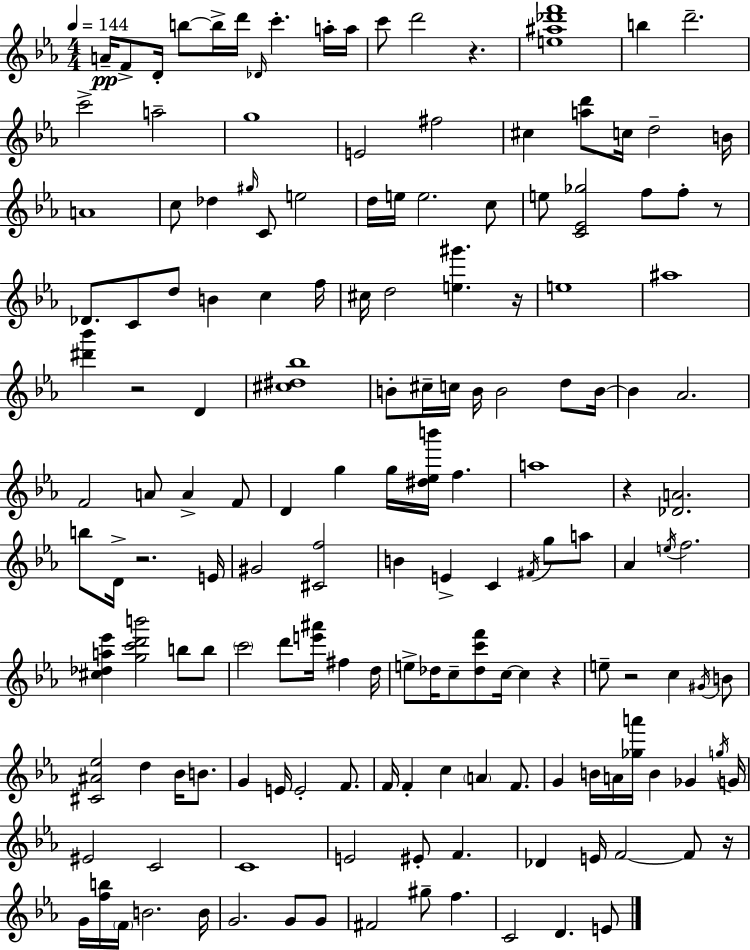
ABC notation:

X:1
T:
M:4/4
L:1/8
Q:1/4=144
K:Eb
!pp!!tenuto!=A/2 !accent!F .D/2 =b- !accent!=b/2 d'/2 {_D/2} .c'3 .=a/2 =a/2 | c' d'4 z3 | [=e^a_d'f']8 | =b2 !tenuto!d'6 |
!accent!c'4 !tenuto!=a4 | g8 | =E4 ^f4 | ^c2 [=ad'] =c/2 !tenuto!d4 =B/2 |
=A8 | c _d2 {^g/2} C =e4 | d/2 =e/2 =e6 c | =e [C_E_g]4 f .f z |
_D3/2 C =d =B2 c2 f/2 | ^c/2 d4 [=e^g']3 z/2 | =e8 | ^a8 |
[^d'b']2 z4 =D2 | [^c^db]8 | .=B !tenuto!^c/2 =c/2 =B/2 =B4 d =B/2- | =B2 A6 |
F4 =A !accent!=A2 F | D2 g2 g/2 [^de=b']/2 f3 | =a8 | z2 [_D=A]6 |
=b !accent!D/2 z6 =E/2 | ^G4 [^Cf]4 | =B2 !accent!=E2 C2 {/^F/2} g =a | A2 {/=e/2} f6 |
[^c_d=ae']2 [g=c'=d'=b']4 =b =b | c'4 d' [=e'^a']/2 ^f2 d/2 | !accent!=e _d/2 !tenuto!c [_dc'f'] c/2- c2 z2 | !tenuto!=e z4 c2 {/^G/2} =B |
[^C^Ae]4 d2 B/2 =B3/2 | G2 =E/2 .=E4 F3/2 | F/2 .F2 c2 =A2 F3/2 | G2 =B/2 =A/2 [_g=a']/2 =B2 _G2 {/=g/2} =G/2 |
^E4 C4 | C8 | =E4 .^E F3 | _D2 =E/2 F4- F z/2 |
G/2 [f=b]/2 F/2 =B6 =B/2 | G6 G G | ^F4 !tenuto!^g =f3 | C4 D3 =E |]